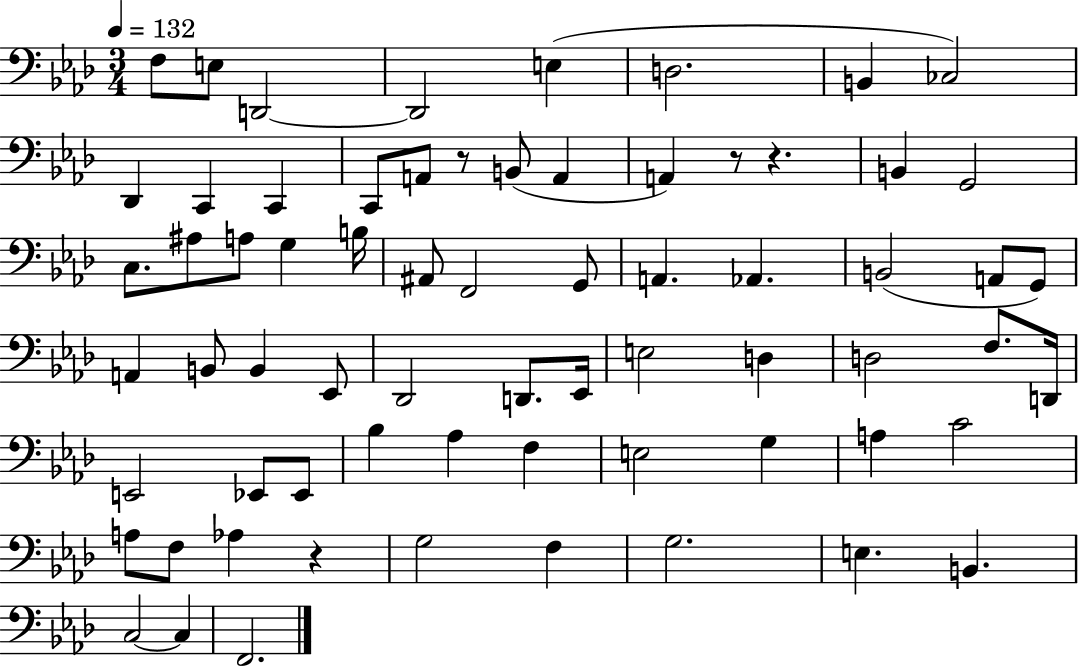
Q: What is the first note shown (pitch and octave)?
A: F3